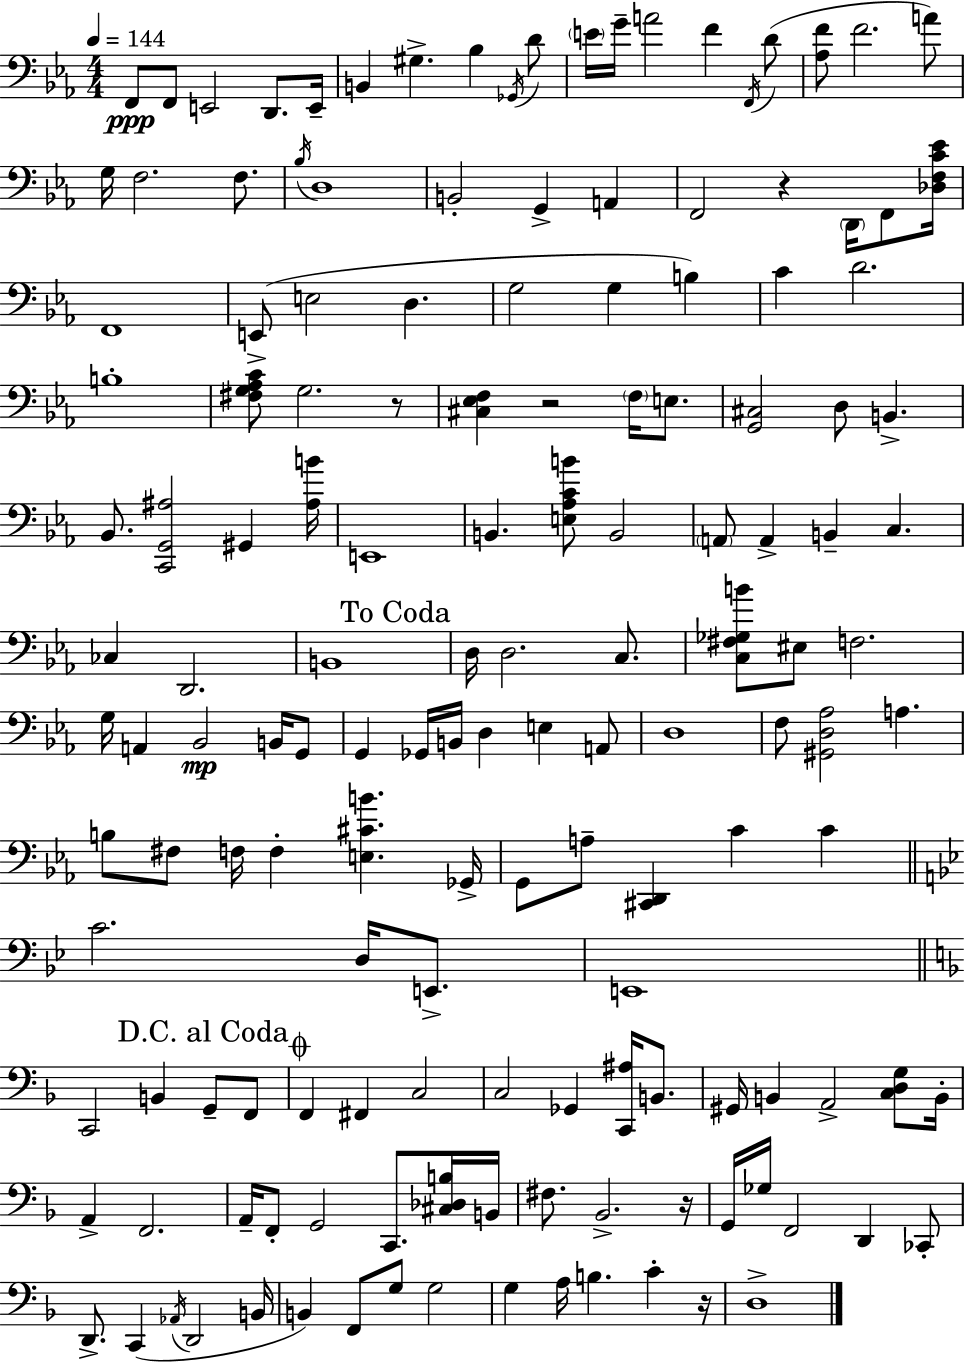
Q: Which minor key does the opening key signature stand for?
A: C minor